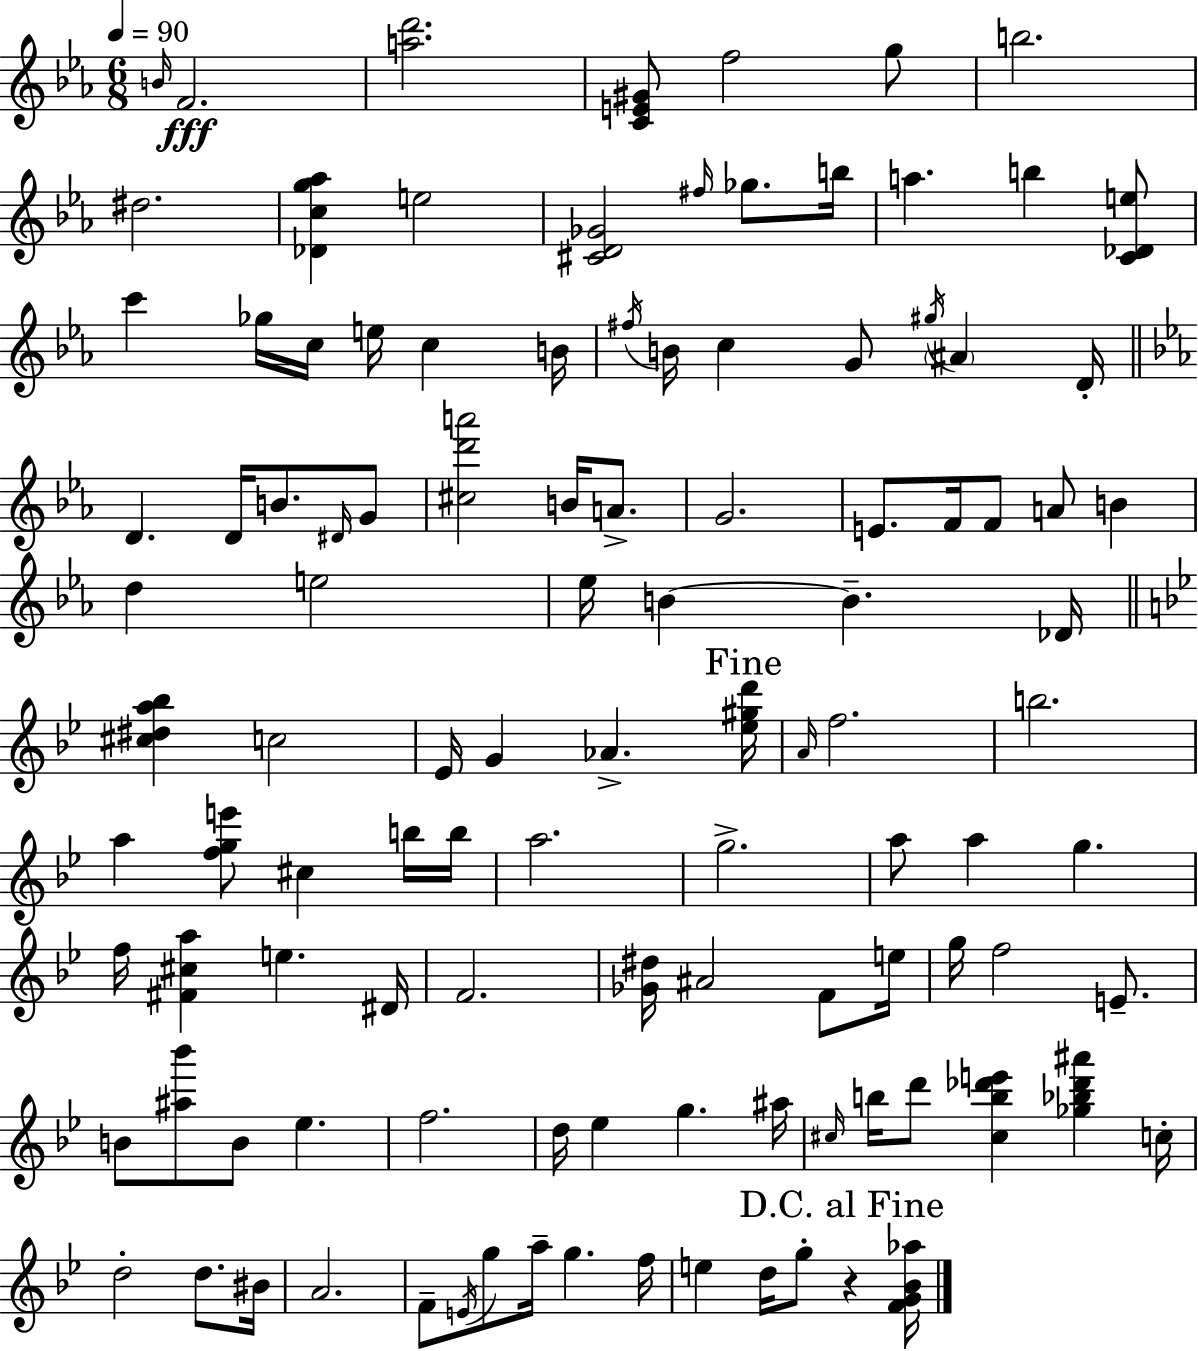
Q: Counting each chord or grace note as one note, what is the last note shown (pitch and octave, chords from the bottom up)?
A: [F4,G4,Bb4,Ab5]